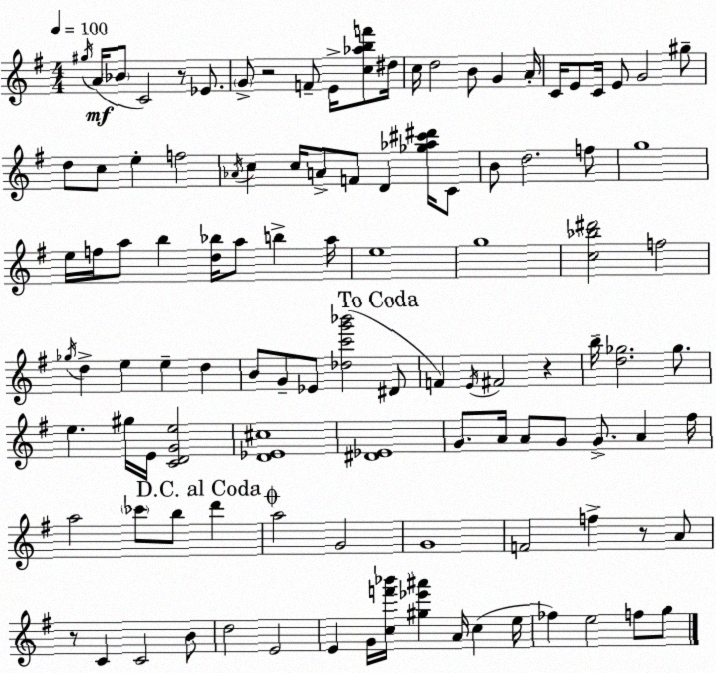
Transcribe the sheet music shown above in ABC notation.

X:1
T:
M:4/4
L:1/8
Q:1/4=100
K:G
{/^g/2} (!mf!A/2 _B C4) z _E3/2 | !accent!G z4 !tenuto!=F !accent!E/2 [c_ab=f'] ^d/2 | c/2 d4 B G2 .A/2 | C/2 E C/2 E G4 !tenuto!^g |
d c .e2 =f4 | {/_A/2} c2 c/2 !accent!=A =F D2 [_g_a^c'^d']/2 =C | B d6 =f | g8 |
e/2 =f/2 a b2 [d_b]/2 a !accent!=b2 a/2 | e8 | g8 | [c_b^d']4 =f4 |
{/_g/2} !accent!d2 e2 !tenuto!e2 d2 | B !tenuto!G _E ([_dc'g'_b']4 ^D "^To Coda"| =F2) {/E/2} ^F4 z2 | !tenuto!b/2 [d_g]6 _g3/2 |
e3 ^g/2 E/2 [CD=Ge]4 | [D_E^c]8 | [^D_E]8 | G3/2 A/2 A G !accent!G3/2 A2 f/2 |
a4 _c' b d'2 "^D.C. al Coda"| !coda!a4 G4 | G8 | =F4 !accent!=f2 z A |
z C2 C4 B | d4 E4 | E2 G/2 [c=f'_b']/2 [^g_e'^a']2 =A/2 (c2 =e/2 | _f2) e4 =f g |]